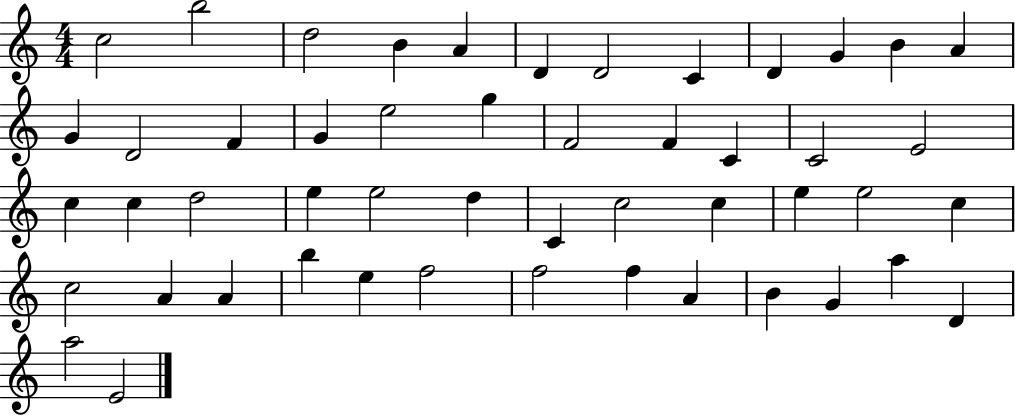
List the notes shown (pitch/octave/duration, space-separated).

C5/h B5/h D5/h B4/q A4/q D4/q D4/h C4/q D4/q G4/q B4/q A4/q G4/q D4/h F4/q G4/q E5/h G5/q F4/h F4/q C4/q C4/h E4/h C5/q C5/q D5/h E5/q E5/h D5/q C4/q C5/h C5/q E5/q E5/h C5/q C5/h A4/q A4/q B5/q E5/q F5/h F5/h F5/q A4/q B4/q G4/q A5/q D4/q A5/h E4/h